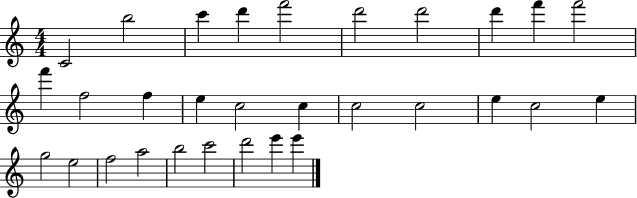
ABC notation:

X:1
T:
M:4/4
L:1/8
K:C
C4 b4 | c'2 d'2 f'4 | d'4 d'4 | d'2 f'2 f'4 |
f'2 f4 f2 | e2 c4 c2 | c4 c4 | e2 c4 e2 |
g4 e4 | f4 a4 | b4 c'4 | d'4 e'2 e'2 |]